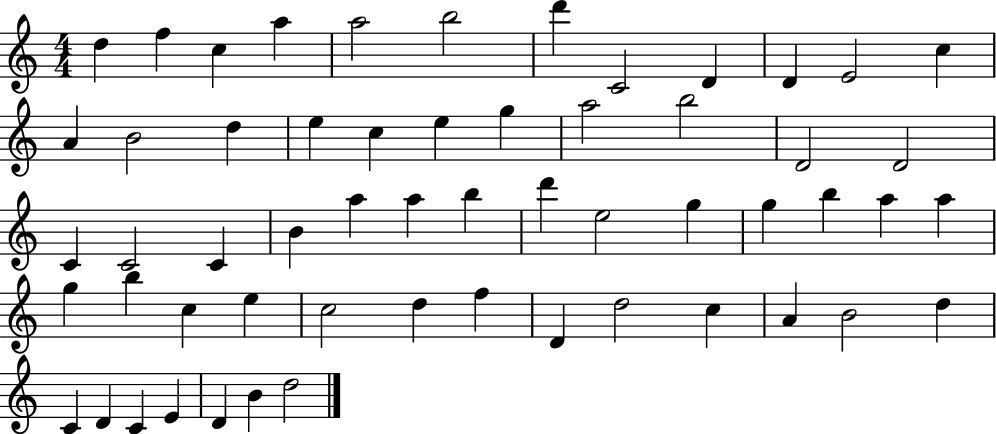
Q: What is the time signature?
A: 4/4